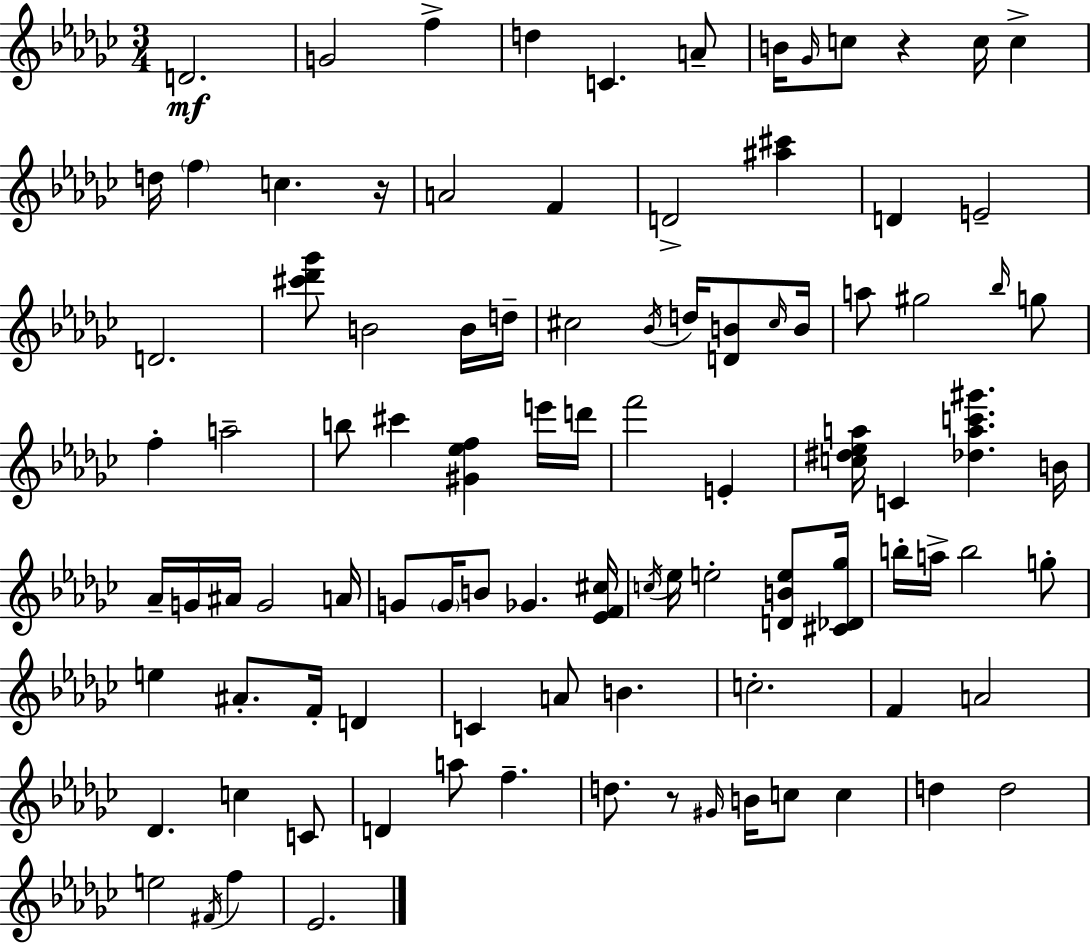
D4/h. G4/h F5/q D5/q C4/q. A4/e B4/s {Gb4/s} C5/e R/q C5/s C5/q D5/s F5/q C5/q. R/s A4/h F4/q D4/h [A#5,C#6]/q D4/q E4/h D4/h. [C#6,Db6,Gb6]/e B4/h B4/s D5/s C#5/h {Bb4/s} D5/s [D4,B4]/e {C#5/s} B4/s A5/e G#5/h {Bb5/s} G5/e F5/q A5/h B5/e C#6/q [G#4,Eb5,F5]/q E6/s D6/s F6/h E4/q [C5,D#5,Eb5,A5]/s C4/q [Db5,A5,C6,G#6]/q. B4/s Ab4/s G4/s A#4/s G4/h A4/s G4/e G4/s B4/e Gb4/q. [Eb4,F4,C#5]/s {C5/s} Eb5/s E5/h [D4,B4,E5]/e [C#4,Db4,Gb5]/s B5/s A5/s B5/h G5/e E5/q A#4/e. F4/s D4/q C4/q A4/e B4/q. C5/h. F4/q A4/h Db4/q. C5/q C4/e D4/q A5/e F5/q. D5/e. R/e {G#4/s} B4/s C5/e C5/q D5/q D5/h E5/h {F#4/s} F5/q Eb4/h.